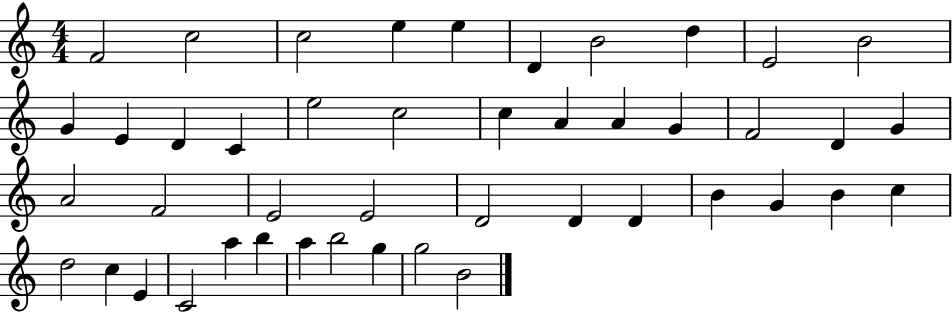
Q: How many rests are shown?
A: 0